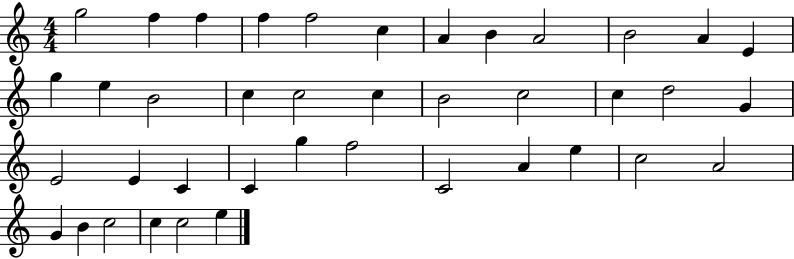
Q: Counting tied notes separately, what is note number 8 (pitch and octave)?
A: B4